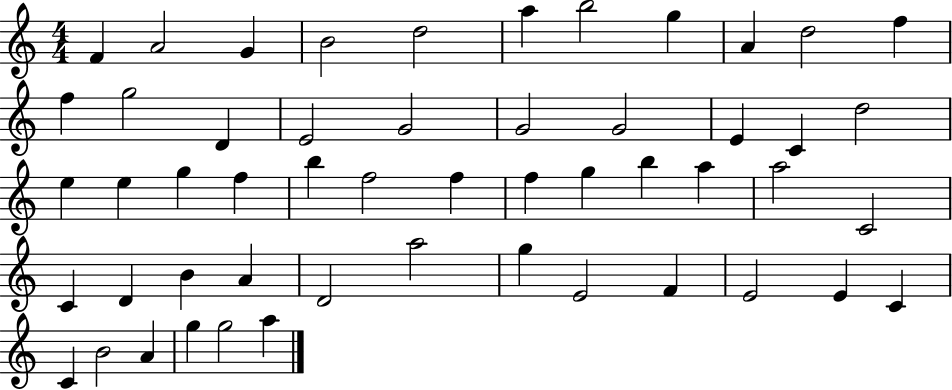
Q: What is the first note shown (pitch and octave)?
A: F4